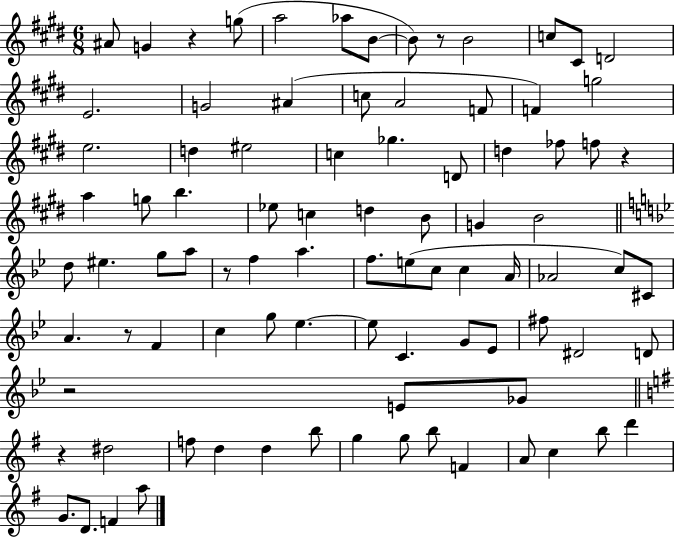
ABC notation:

X:1
T:
M:6/8
L:1/8
K:E
^A =G2 z2 (=g | a4 _a B- | B) z B4 | =c ^C =D4 |
E6 | =G4 (^A2 | =c A4 =F | =F2) =g4 |
e6 | =d2 ^e4 | =c2 _g3 =D | =d2 _f =f z2 |
a2 =g b3 | _e =c2 =d2 B | =G2 B4 ||
K:Bb
d ^e3 g a | z f2 a3 | f3/2 (=e c c2 A/2 | _A4 c) ^C |
A3 z F2 | c2 g e3- | e C3 G E | ^f ^D4 =D |
z4 =E _G ||
K:Em
z2 ^d4 | =f d2 d2 b | g2 g b =F2 | A c2 b d'2 |
G3/2 D3/2 =F2 a |]